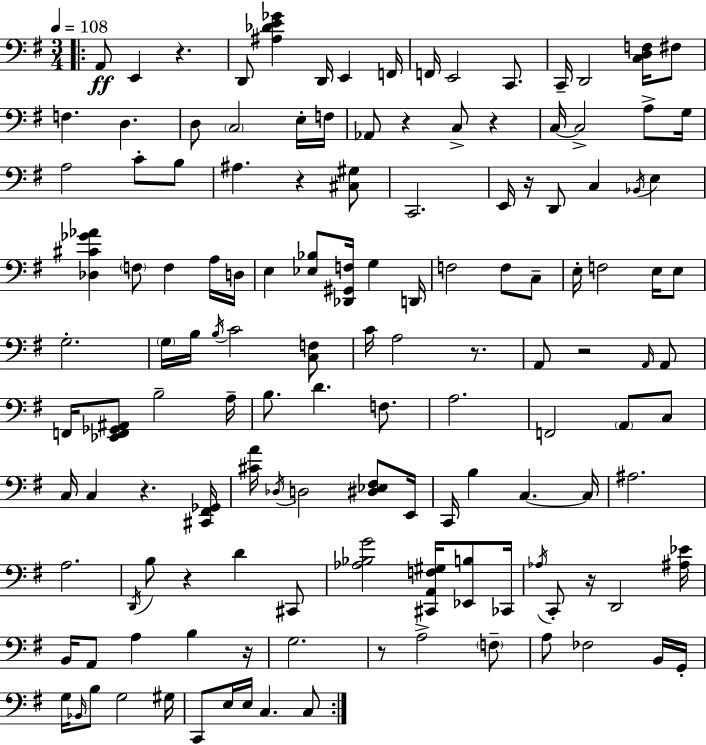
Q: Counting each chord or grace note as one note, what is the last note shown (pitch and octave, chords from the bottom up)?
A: C3